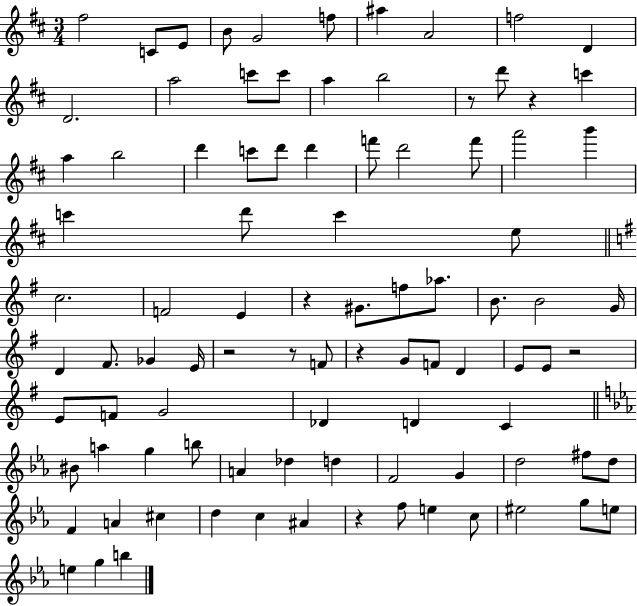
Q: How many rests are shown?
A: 8